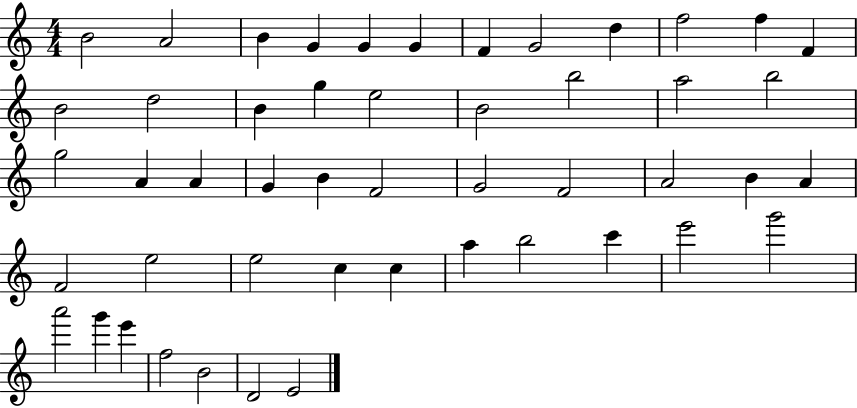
B4/h A4/h B4/q G4/q G4/q G4/q F4/q G4/h D5/q F5/h F5/q F4/q B4/h D5/h B4/q G5/q E5/h B4/h B5/h A5/h B5/h G5/h A4/q A4/q G4/q B4/q F4/h G4/h F4/h A4/h B4/q A4/q F4/h E5/h E5/h C5/q C5/q A5/q B5/h C6/q E6/h G6/h A6/h G6/q E6/q F5/h B4/h D4/h E4/h